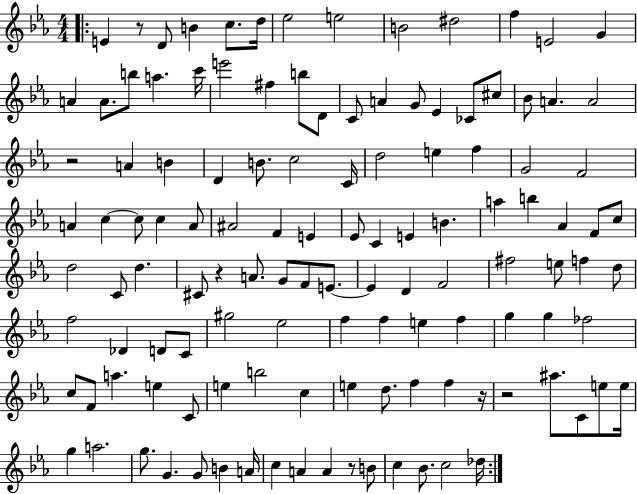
E4/q R/e D4/e B4/q C5/e. D5/s Eb5/h E5/h B4/h D#5/h F5/q E4/h G4/q A4/q A4/e. B5/e A5/q. C6/s E6/h F#5/q B5/e D4/e C4/e A4/q G4/e Eb4/q Cb4/e C#5/e Bb4/e A4/q. A4/h R/h A4/q B4/q D4/q B4/e. C5/h C4/s D5/h E5/q F5/q G4/h F4/h A4/q C5/q C5/e C5/q A4/e A#4/h F4/q E4/q Eb4/e C4/q E4/q B4/q. A5/q B5/q Ab4/q F4/e C5/e D5/h C4/e D5/q. C#4/e R/q A4/e. G4/e F4/e E4/e. E4/q D4/q F4/h F#5/h E5/e F5/q D5/e F5/h Db4/q D4/e C4/e G#5/h Eb5/h F5/q F5/q E5/q F5/q G5/q G5/q Fb5/h C5/e F4/e A5/q. E5/q C4/e E5/q B5/h C5/q E5/q D5/e. F5/q F5/q R/s R/h A#5/e. C4/e E5/e E5/s G5/q A5/h. G5/e. G4/q. G4/e B4/q A4/s C5/q A4/q A4/q R/e B4/e C5/q Bb4/e. C5/h Db5/s